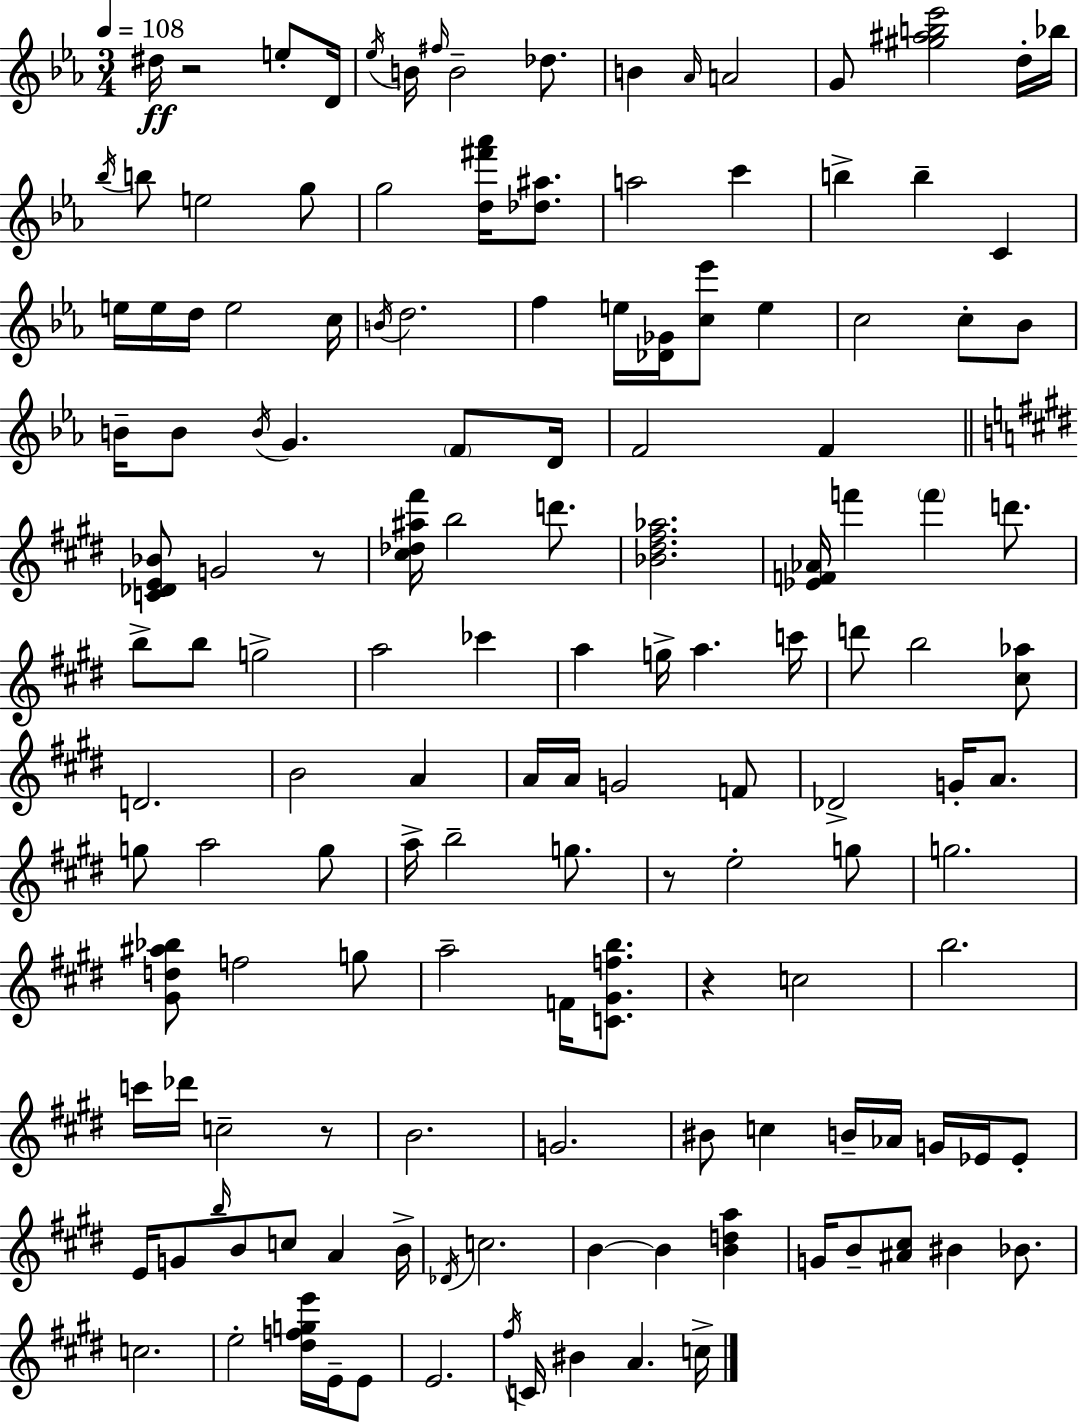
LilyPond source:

{
  \clef treble
  \numericTimeSignature
  \time 3/4
  \key ees \major
  \tempo 4 = 108
  dis''16\ff r2 e''8-. d'16 | \acciaccatura { ees''16 } b'16 \grace { fis''16 } b'2-- des''8. | b'4 \grace { aes'16 } a'2 | g'8 <gis'' ais'' b'' ees'''>2 d''16-. bes''16 | \break \acciaccatura { bes''16 } b''8 e''2 g''8 | g''2 <d'' fis''' aes'''>16 <des'' ais''>8. | a''2 c'''4 | b''4-> b''4-- c'4 | \break e''16 e''16 d''16 e''2 c''16 | \acciaccatura { b'16 } d''2. | f''4 e''16 <des' ges'>16 <c'' ees'''>8 e''4 | c''2 c''8-. bes'8 | \break b'16-- b'8 \acciaccatura { b'16 } g'4. \parenthesize f'8 d'16 | f'2 f'4 | \bar "||" \break \key e \major <c' des' e' bes'>8 g'2 r8 | <cis'' des'' ais'' fis'''>16 b''2 d'''8. | <bes' dis'' fis'' aes''>2. | <ees' f' aes'>16 f'''4 \parenthesize f'''4 d'''8. | \break b''8-> b''8 g''2-> | a''2 ces'''4 | a''4 g''16-> a''4. c'''16 | d'''8 b''2 <cis'' aes''>8 | \break d'2. | b'2 a'4 | a'16 a'16 g'2 f'8 | des'2-> g'16-. a'8. | \break g''8 a''2 g''8 | a''16-> b''2-- g''8. | r8 e''2-. g''8 | g''2. | \break <gis' d'' ais'' bes''>8 f''2 g''8 | a''2-- f'16 <c' gis' f'' b''>8. | r4 c''2 | b''2. | \break c'''16 des'''16 c''2-- r8 | b'2. | g'2. | bis'8 c''4 b'16-- aes'16 g'16 ees'16 ees'8-. | \break e'16 g'8 \grace { b''16 } b'8 c''8 a'4 b'16-> | \acciaccatura { des'16 } c''2. | b'4~ b'4 <b' d'' a''>4 | g'16 b'8-- <ais' cis''>8 bis'4 bes'8. | \break c''2. | e''2-. <dis'' f'' g'' e'''>16 e'16-- e'8 | e'2. | \acciaccatura { fis''16 } c'16 bis'4 a'4. c''16-> | \break \bar "|."
}